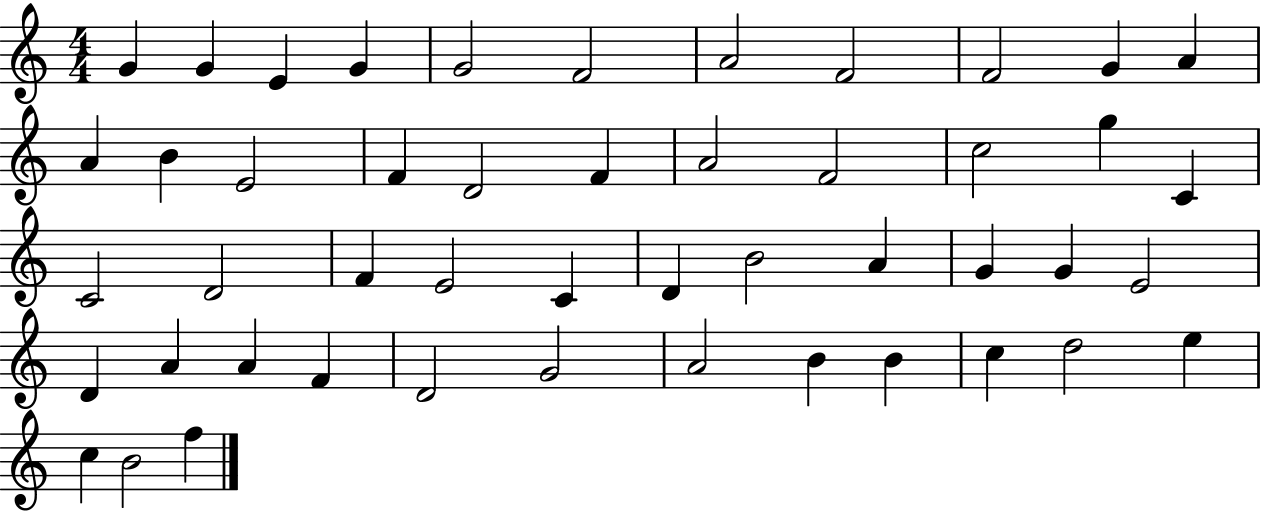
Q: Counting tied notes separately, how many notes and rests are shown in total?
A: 48